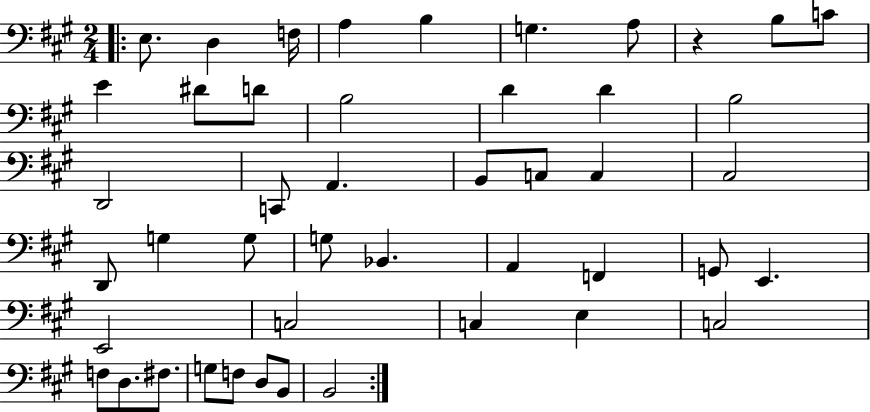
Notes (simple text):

E3/e. D3/q F3/s A3/q B3/q G3/q. A3/e R/q B3/e C4/e E4/q D#4/e D4/e B3/h D4/q D4/q B3/h D2/h C2/e A2/q. B2/e C3/e C3/q C#3/h D2/e G3/q G3/e G3/e Bb2/q. A2/q F2/q G2/e E2/q. E2/h C3/h C3/q E3/q C3/h F3/e D3/e. F#3/e. G3/e F3/e D3/e B2/e B2/h